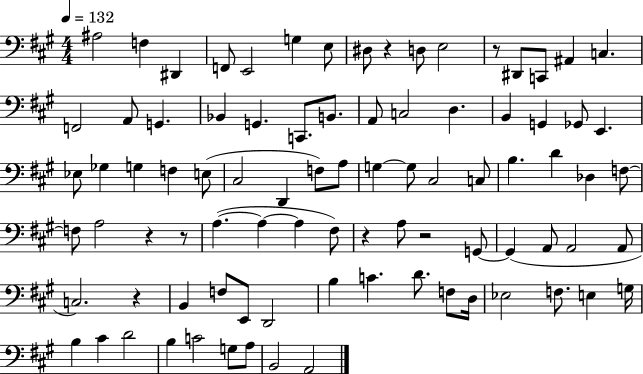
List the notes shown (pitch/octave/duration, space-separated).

A#3/h F3/q D#2/q F2/e E2/h G3/q E3/e D#3/e R/q D3/e E3/h R/e D#2/e C2/e A#2/q C3/q. F2/h A2/e G2/q. Bb2/q G2/q. C2/e. B2/e. A2/e C3/h D3/q. B2/q G2/q Gb2/e E2/q. Eb3/e Gb3/q G3/q F3/q E3/e C#3/h D2/q F3/e A3/e G3/q G3/e C#3/h C3/e B3/q. D4/q Db3/q F3/e F3/e A3/h R/q R/e A3/q. A3/q A3/q F#3/e R/q A3/e R/h G2/e G2/q A2/e A2/h A2/e C3/h. R/q B2/q F3/e E2/e D2/h B3/q C4/q. D4/e. F3/e D3/s Eb3/h F3/e. E3/q G3/s B3/q C#4/q D4/h B3/q C4/h G3/e A3/e B2/h A2/h